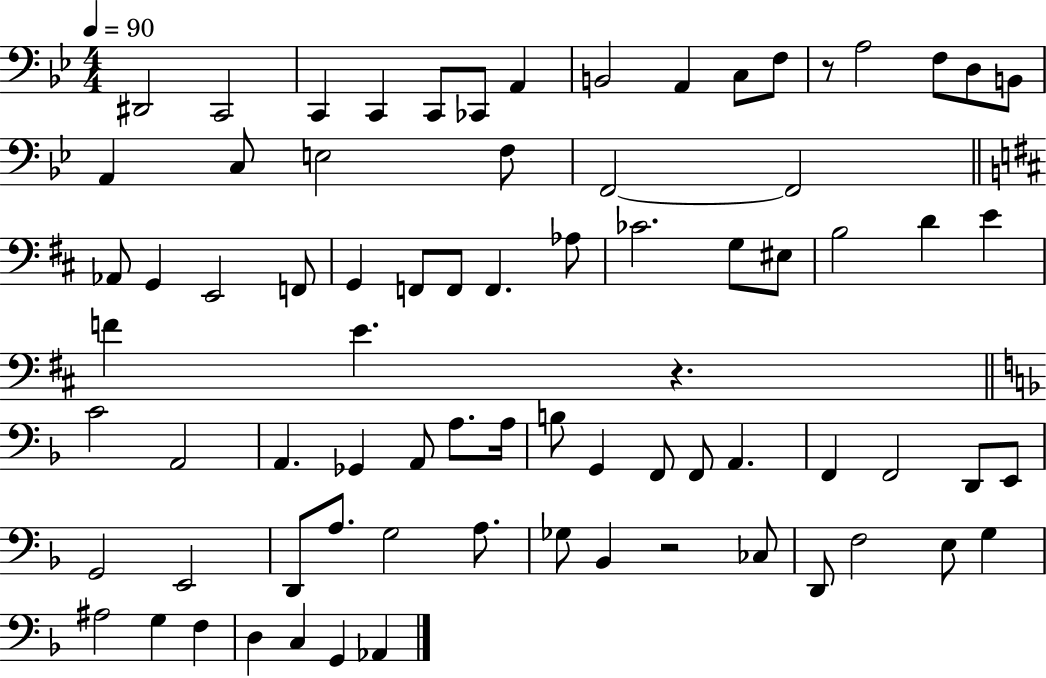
{
  \clef bass
  \numericTimeSignature
  \time 4/4
  \key bes \major
  \tempo 4 = 90
  dis,2 c,2 | c,4 c,4 c,8 ces,8 a,4 | b,2 a,4 c8 f8 | r8 a2 f8 d8 b,8 | \break a,4 c8 e2 f8 | f,2~ f,2 | \bar "||" \break \key d \major aes,8 g,4 e,2 f,8 | g,4 f,8 f,8 f,4. aes8 | ces'2. g8 eis8 | b2 d'4 e'4 | \break f'4 e'4. r4. | \bar "||" \break \key f \major c'2 a,2 | a,4. ges,4 a,8 a8. a16 | b8 g,4 f,8 f,8 a,4. | f,4 f,2 d,8 e,8 | \break g,2 e,2 | d,8 a8. g2 a8. | ges8 bes,4 r2 ces8 | d,8 f2 e8 g4 | \break ais2 g4 f4 | d4 c4 g,4 aes,4 | \bar "|."
}